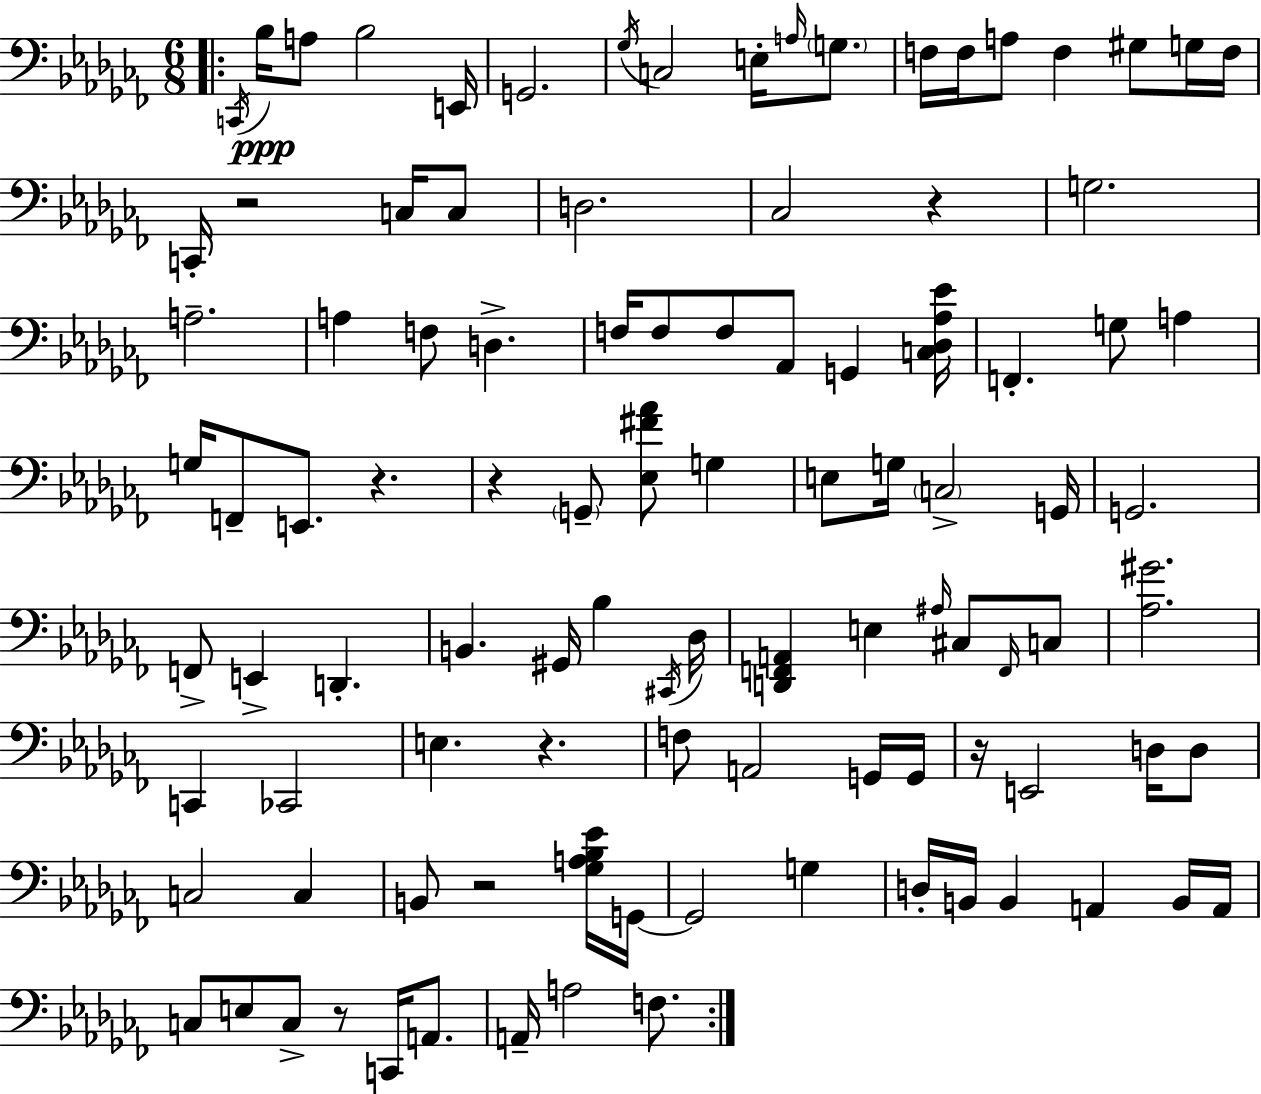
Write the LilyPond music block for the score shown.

{
  \clef bass
  \numericTimeSignature
  \time 6/8
  \key aes \minor
  \repeat volta 2 { \bar ".|:" \acciaccatura { c,16 }\ppp bes16 a8 bes2 e,16 | g,2. | \acciaccatura { ges16 } c2 e16-. \grace { a16 } \parenthesize g8. | f16 f16 a8 f4 gis8 g16 f16 | \break c,16-. r2 c16 c8 | d2. | ces2 r4 | g2. | \break a2.-- | a4 f8 d4.-> | f16 f8 f8 aes,8 g,4 <c des aes ees'>16 | f,4.-. g8 a4 | \break g16 f,8-- e,8. r4. | r4 \parenthesize g,8-- <ees fis' aes'>8 g4 | e8 g16 \parenthesize c2-> g,16 | g,2. | \break f,8-> e,4-> d,4.-. | b,4. gis,16 bes4 \acciaccatura { cis,16 } des16 | <d, f, a,>4 e4 \grace { ais16 } cis8 \grace { f,16 } c8 | <aes gis'>2. | \break c,4 ces,2 | e4. r4. | f8 a,2 g,16 g,16 | r16 e,2 d16 d8 | \break c2 c4 | b,8 r2 <ges a bes ees'>16 g,16~ | g,2 g4 | d16-. b,16 b,4 a,4 b,16 a,16 | \break c8 e8 c8-> r8 c,16 a,8. | a,16-- a2 f8. | }
}